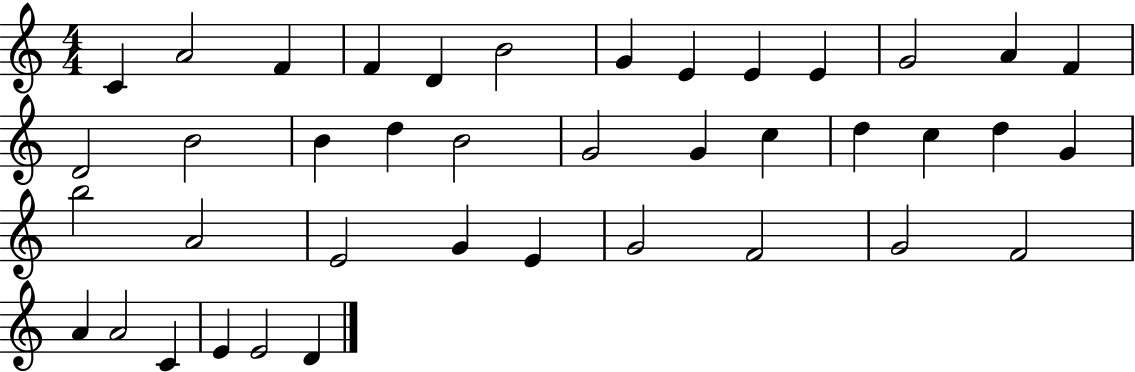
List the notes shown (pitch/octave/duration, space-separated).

C4/q A4/h F4/q F4/q D4/q B4/h G4/q E4/q E4/q E4/q G4/h A4/q F4/q D4/h B4/h B4/q D5/q B4/h G4/h G4/q C5/q D5/q C5/q D5/q G4/q B5/h A4/h E4/h G4/q E4/q G4/h F4/h G4/h F4/h A4/q A4/h C4/q E4/q E4/h D4/q